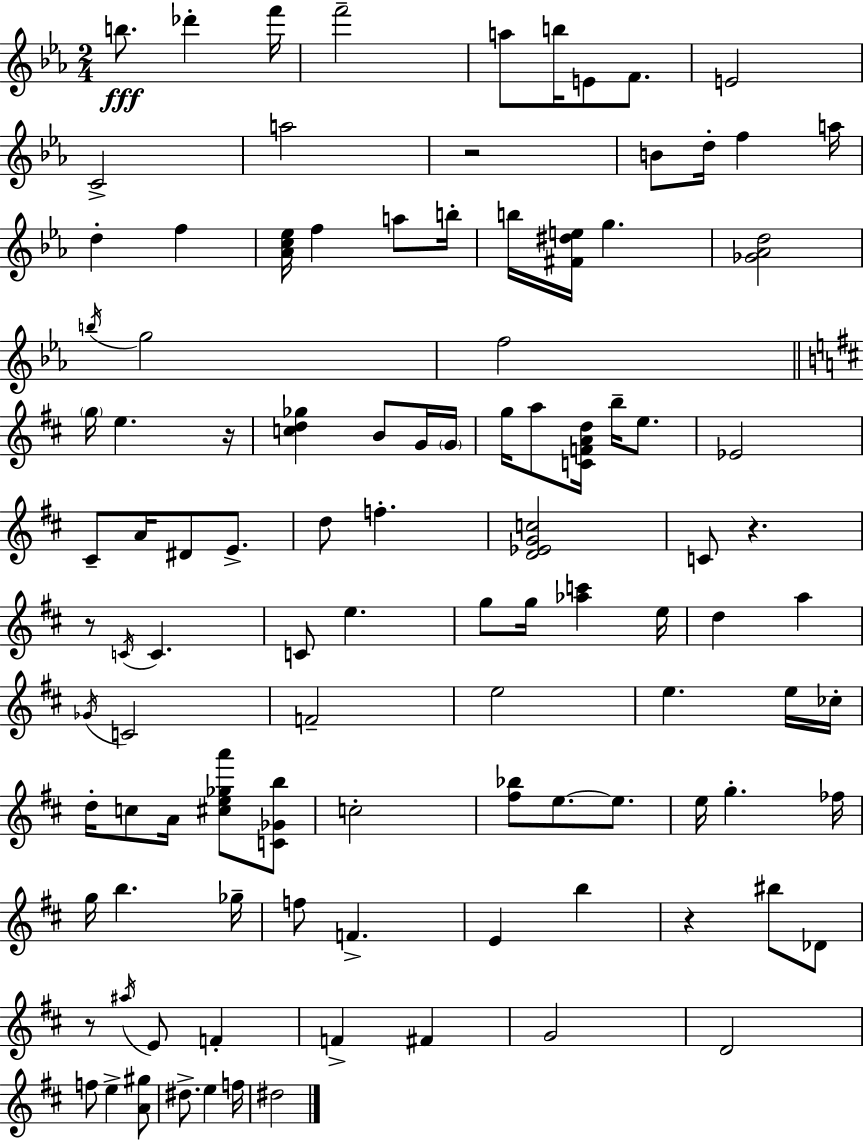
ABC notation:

X:1
T:
M:2/4
L:1/8
K:Eb
!fff!=b3/2 ._d'2 f'/2 | !tenuto!f'4 | =a =b/2 =E F3/2 | =E4 |
!accent!C4 | =a4 | z4 | =B .d/2 f2 =a/2 |
.d2 f2 | [Ace]/2 f2 =a .=b/2 | =b/2 [^F^d=e]/2 g3 | [_GAd]4 |
{/=b/2} g4 | f4 ||
K:D
g/2 e3 z/2 | [=cd_g]2 B =G/2 =G/2 | g/2 a [=C=FAd]/2 !tenuto!b/2 e3/2 | _E4 |
!tenuto!C A/2 ^D !accent!E3/2 | d .=f3 | [D_EG=c]4 | =C z3 |
z {/=C/2} =C3 | =C e3 | g g/2 [_a=c']2 e/2 | d2 a2 |
{/_G/2} =C4 | !tenuto!=F4 | e4 | e3 e/2 ._c/2 |
.d/2 =c A/2 [^ce_ga'] [=C_Gb] | .=c4 | [f_b] e3/2- e3/2 | e/2 .g3 _f/2 |
g/2 b3 !tenuto!_g/2 | =f !accent!=F3 | E2 b2 | z2 ^b _D |
z {/^a/2} E .=F2 | !accent!=F2 ^F2 | G4 | D4 |
=f !accent!e2 [A^g] | !accent!^d3/2 e2 =f/2 | ^d4 |]